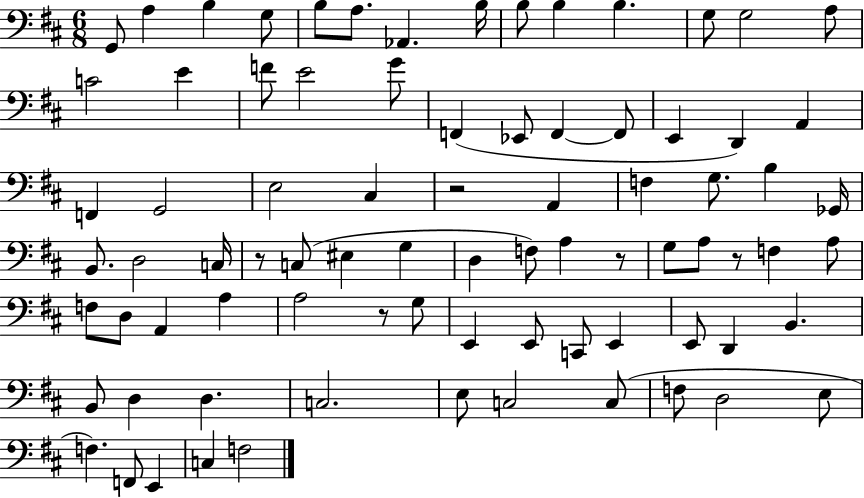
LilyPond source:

{
  \clef bass
  \numericTimeSignature
  \time 6/8
  \key d \major
  g,8 a4 b4 g8 | b8 a8. aes,4. b16 | b8 b4 b4. | g8 g2 a8 | \break c'2 e'4 | f'8 e'2 g'8 | f,4( ees,8 f,4~ f,8 | e,4 d,4) a,4 | \break f,4 g,2 | e2 cis4 | r2 a,4 | f4 g8. b4 ges,16 | \break b,8. d2 c16 | r8 c8( eis4 g4 | d4 f8) a4 r8 | g8 a8 r8 f4 a8 | \break f8 d8 a,4 a4 | a2 r8 g8 | e,4 e,8 c,8 e,4 | e,8 d,4 b,4. | \break b,8 d4 d4. | c2. | e8 c2 c8( | f8 d2 e8 | \break f4.) f,8 e,4 | c4 f2 | \bar "|."
}